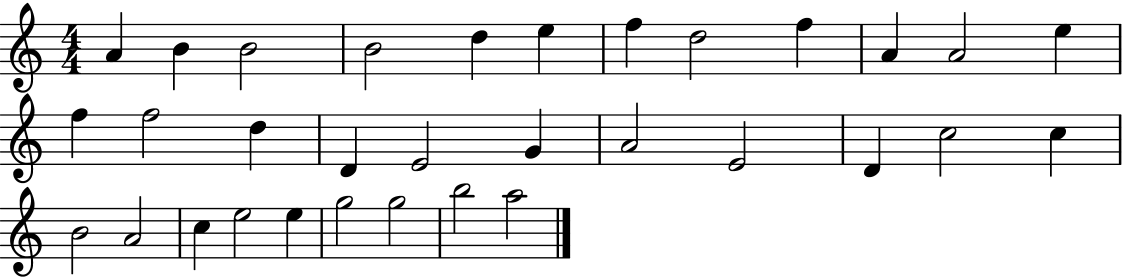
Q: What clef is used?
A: treble